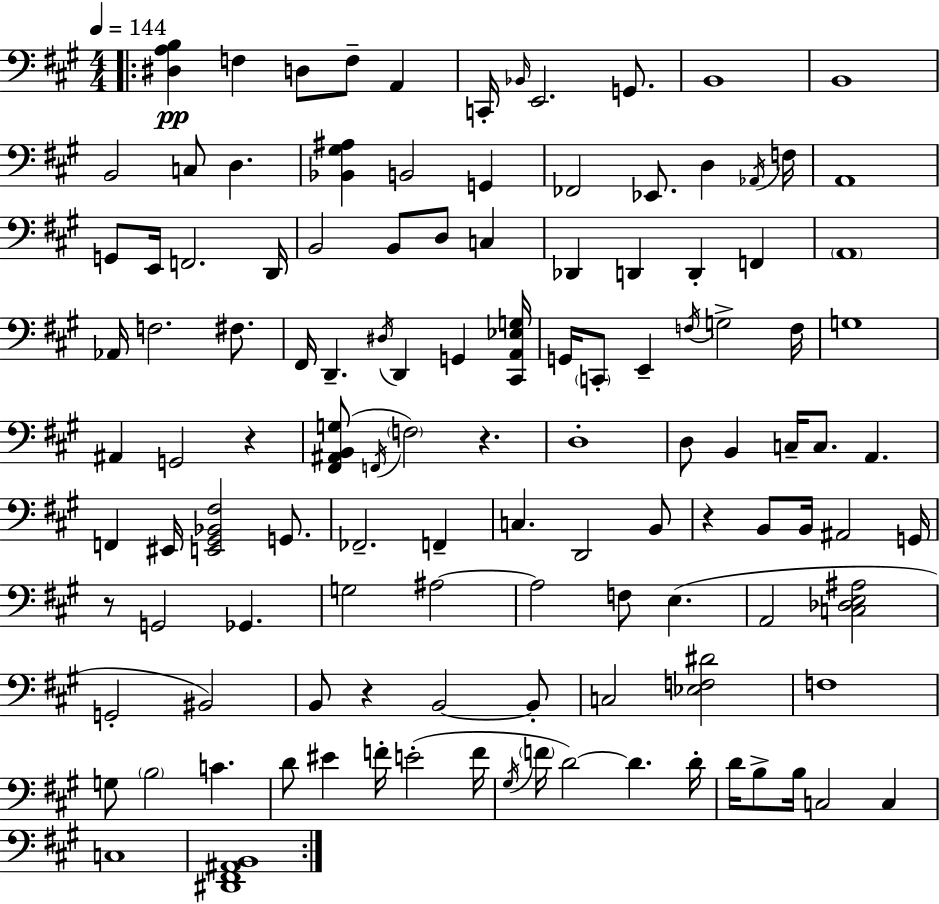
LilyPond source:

{
  \clef bass
  \numericTimeSignature
  \time 4/4
  \key a \major
  \tempo 4 = 144
  \repeat volta 2 { \bar ".|:" <dis a b>4\pp f4 d8 f8-- a,4 | c,16-. \grace { bes,16 } e,2. g,8. | b,1 | b,1 | \break b,2 c8 d4. | <bes, gis ais>4 b,2 g,4 | fes,2 ees,8. d4 \acciaccatura { aes,16 } f16 | a,1 | \break g,8 e,16 f,2. d,16 | b,2 b,8 d8 c4 | des,4 d,4 d,4-. f,4 | \parenthesize a,1 | \break aes,16 f2. fis8. | fis,16 d,4.-- \acciaccatura { dis16 } d,4 g,4 <cis, a, ees g>16 | g,16 \parenthesize c,8-. e,4-- \acciaccatura { f16 } g2-> f16 | g1 | \break ais,4 g,2 r4 | <fis, ais, b, g>8( \acciaccatura { f,16 } \parenthesize f2) r4. | d1-. | d8 b,4 c16-- c8. a,4. | \break f,4 eis,16 <e, gis, bes, fis>2 g,8. | fes,2.-- f,4-- | c4. d,2 b,8 | r4 b,8 b,16 ais,2 g,16 | \break r8 g,2 ges,4. | g2 ais2~ | ais2 f8 e4.( | a,2 <c des e ais>2 | \break g,2-. bis,2) | b,8 r4 b,2~ b,8-. | c2 <ees f dis'>2 | f1 | \break g8 \parenthesize b2 c'4. | d'8 eis'4 f'16-. e'2-.( f'16 | \acciaccatura { gis16 } \parenthesize f'16 d'2~) d'4. d'16-. | d'16 b8-> b16 c2 c4 | \break c1 | <dis, fis, ais, b,>1 | }
}